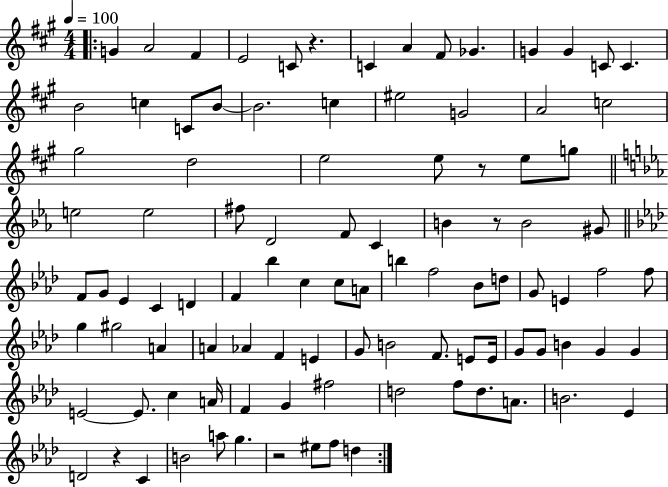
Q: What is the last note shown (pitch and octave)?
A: D5